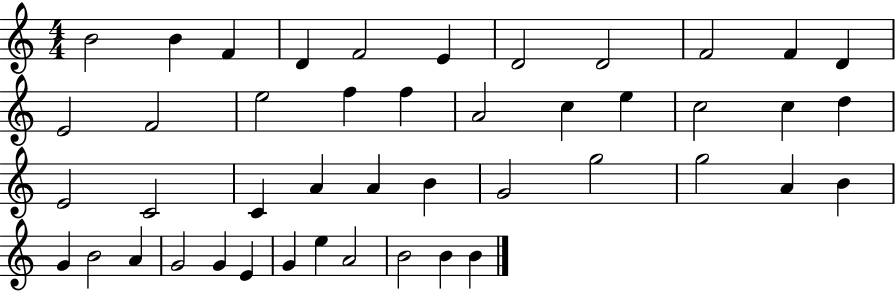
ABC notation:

X:1
T:
M:4/4
L:1/8
K:C
B4 B2 F2 | D2 F4 E2 | D4 D4 | F4 F2 D2 |
E4 F4 | e4 f2 f2 | A4 c2 e2 | c4 c2 d2 |
E4 C4 | C2 A2 A2 B2 | G4 g4 | g4 A2 B2 |
G2 B4 A2 | G4 G2 E2 | G2 e2 A4 | B4 B2 B2 |]